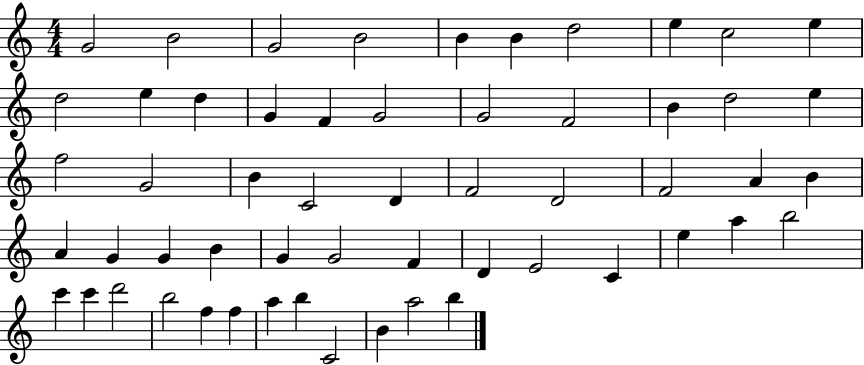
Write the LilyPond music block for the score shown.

{
  \clef treble
  \numericTimeSignature
  \time 4/4
  \key c \major
  g'2 b'2 | g'2 b'2 | b'4 b'4 d''2 | e''4 c''2 e''4 | \break d''2 e''4 d''4 | g'4 f'4 g'2 | g'2 f'2 | b'4 d''2 e''4 | \break f''2 g'2 | b'4 c'2 d'4 | f'2 d'2 | f'2 a'4 b'4 | \break a'4 g'4 g'4 b'4 | g'4 g'2 f'4 | d'4 e'2 c'4 | e''4 a''4 b''2 | \break c'''4 c'''4 d'''2 | b''2 f''4 f''4 | a''4 b''4 c'2 | b'4 a''2 b''4 | \break \bar "|."
}